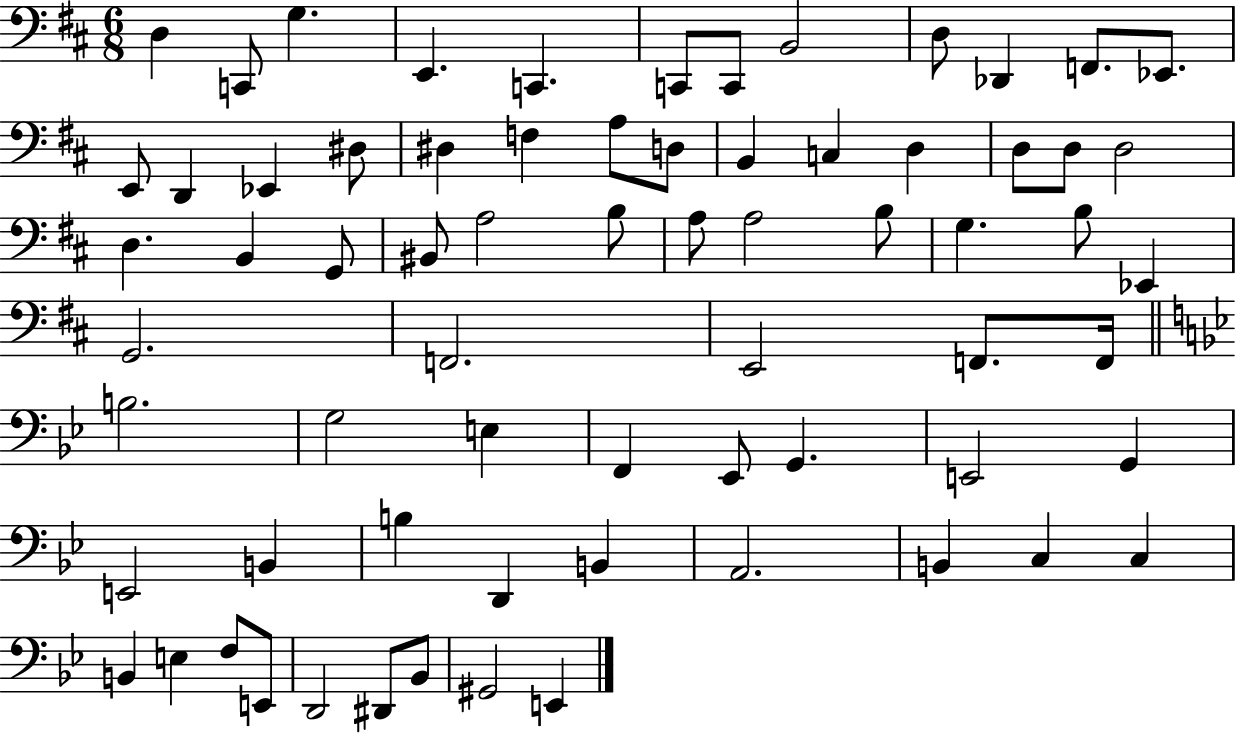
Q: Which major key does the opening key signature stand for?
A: D major